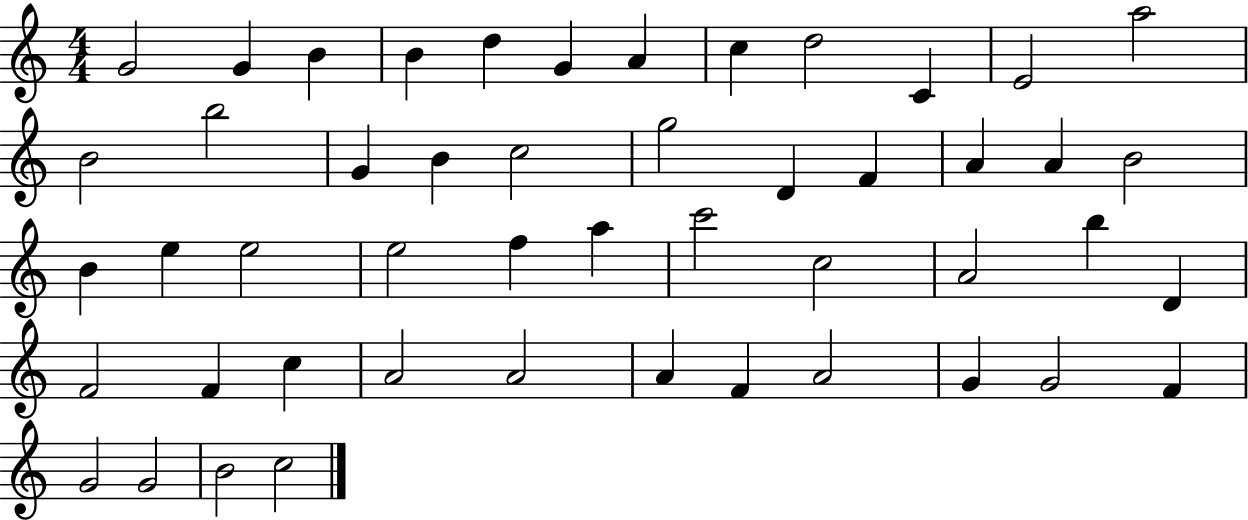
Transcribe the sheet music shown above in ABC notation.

X:1
T:
M:4/4
L:1/8
K:C
G4 G2 B2 | B2 d2 G2 A2 | c2 d4 C2 | E4 a4 |
B4 b4 | G2 B2 c4 | g4 D2 F2 | A2 A2 B4 |
B2 e2 e4 | e4 f2 a2 | c'4 c4 | A4 b2 D2 |
F4 F2 c2 | A4 A4 | A2 F2 A4 | G2 G4 F2 |
G4 G4 | B4 c4 |]